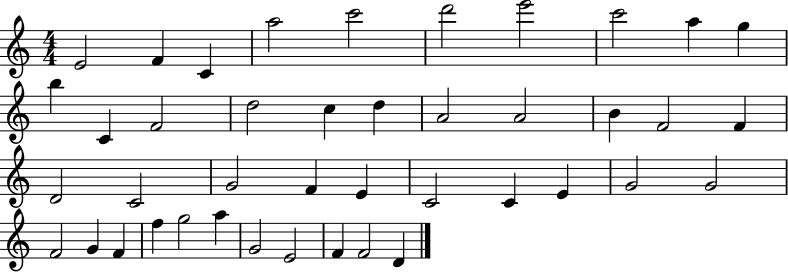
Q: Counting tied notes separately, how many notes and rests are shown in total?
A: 42